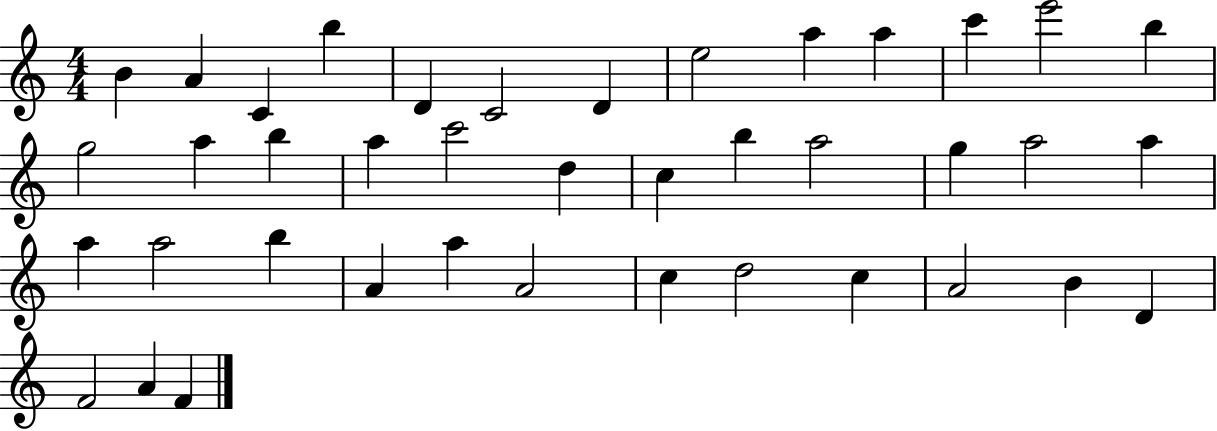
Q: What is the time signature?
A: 4/4